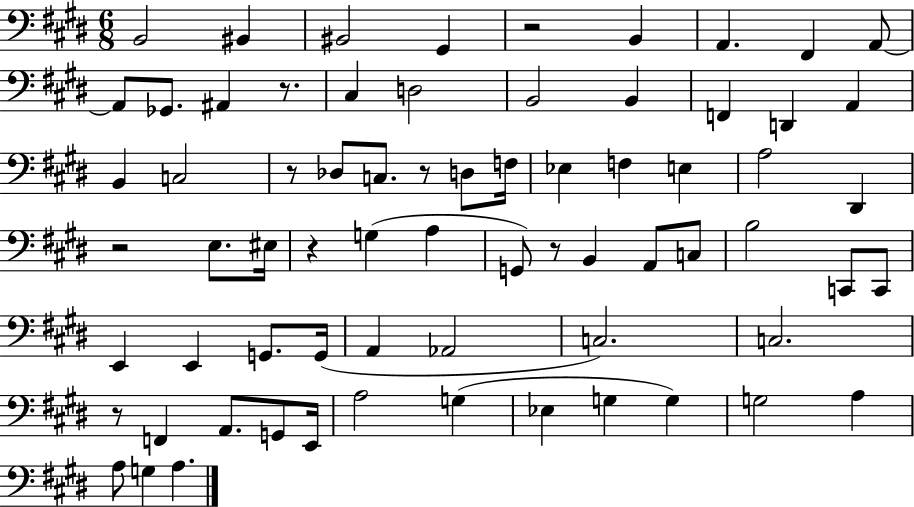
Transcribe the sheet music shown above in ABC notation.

X:1
T:
M:6/8
L:1/8
K:E clef=bass
B,,4 ^B,,2 | ^B,,4 G,,2 | z4 B,,2 | A,,3 F,,2 A,,- |
A,, _G,,3/2 ^A,,2 z3/2 | C,2 =D,4 | B,,4 B,,2 | =F,,2 =D,,2 A,,2 |
B,,2 =C,4 | z _D, =C,3/2 z =D, =F,/2 | _E,2 =F,2 =E,2 | A,4 D,,2 |
z4 E,3/2 ^E,/2 | z2 (=G,2 A,2 | =G,,) z B,,2 A,, =C, | B,4 =C,, =C,, |
E,,2 E,,2 =G,,3/2 (=G,,/2 | A,,2 _A,,4 | =C,6) | =C,6 |
z =F,,2 A,,3/2 =G,, E,,/2 | A,4 (=G,2 | _E,2 =G,2 =G,2) | =G,4 A,2 |
A, =G,2 A,3 |]